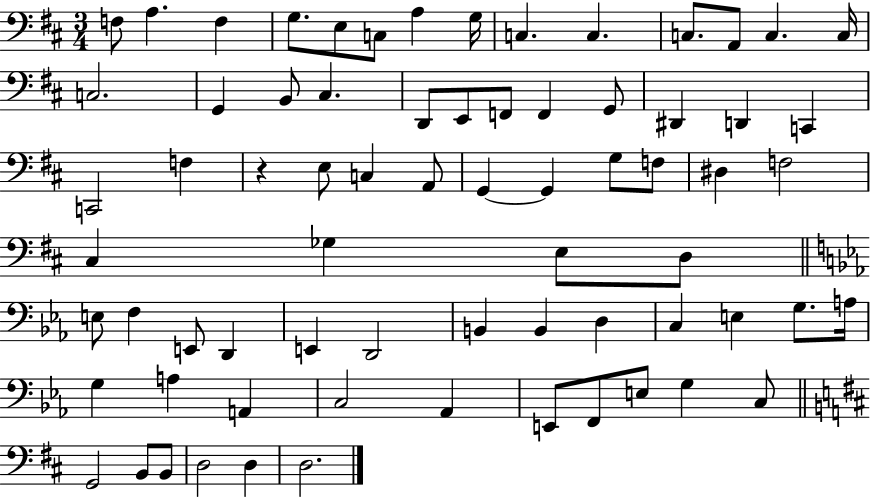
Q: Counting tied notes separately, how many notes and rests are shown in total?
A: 71